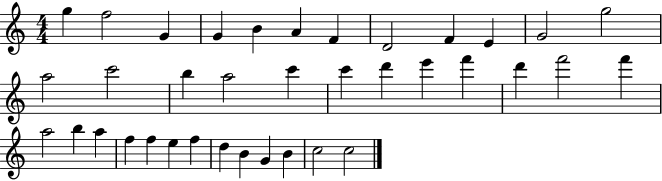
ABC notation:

X:1
T:
M:4/4
L:1/8
K:C
g2 f4 G2 | G2 B2 A2 F2 | D4 F2 E2 | G4 g4 |
a4 c'4 | b2 a4 c'2 | c'2 d'2 e'2 f'2 | d'2 f'4 f'2 |
a4 b2 a2 | f2 f2 e2 f2 | d2 B2 G2 B2 | c4 c4 |]